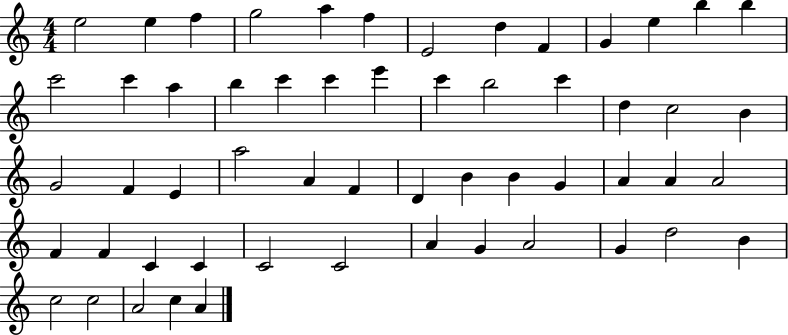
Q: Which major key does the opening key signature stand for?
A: C major